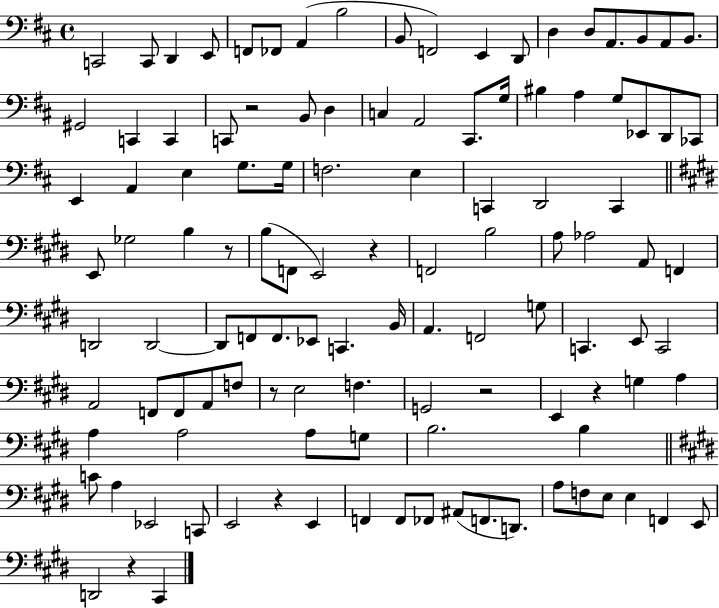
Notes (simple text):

C2/h C2/e D2/q E2/e F2/e Fb2/e A2/q B3/h B2/e F2/h E2/q D2/e D3/q D3/e A2/e. B2/e A2/e B2/e. G#2/h C2/q C2/q C2/e R/h B2/e D3/q C3/q A2/h C#2/e. G3/s B#3/q A3/q G3/e Eb2/e D2/e Cb2/e E2/q A2/q E3/q G3/e. G3/s F3/h. E3/q C2/q D2/h C2/q E2/e Gb3/h B3/q R/e B3/e F2/e E2/h R/q F2/h B3/h A3/e Ab3/h A2/e F2/q D2/h D2/h D2/e F2/e F2/e. Eb2/e C2/q. B2/s A2/q. F2/h G3/e C2/q. E2/e C2/h A2/h F2/e F2/e A2/e F3/e R/e E3/h F3/q. G2/h R/h E2/q R/q G3/q A3/q A3/q A3/h A3/e G3/e B3/h. B3/q C4/e A3/q Eb2/h C2/e E2/h R/q E2/q F2/q F2/e Fb2/e A#2/e F2/e. D2/e. A3/e F3/e E3/e E3/q F2/q E2/e D2/h R/q C#2/q